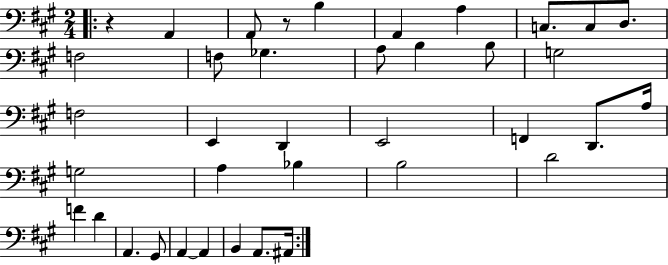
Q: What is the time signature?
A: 2/4